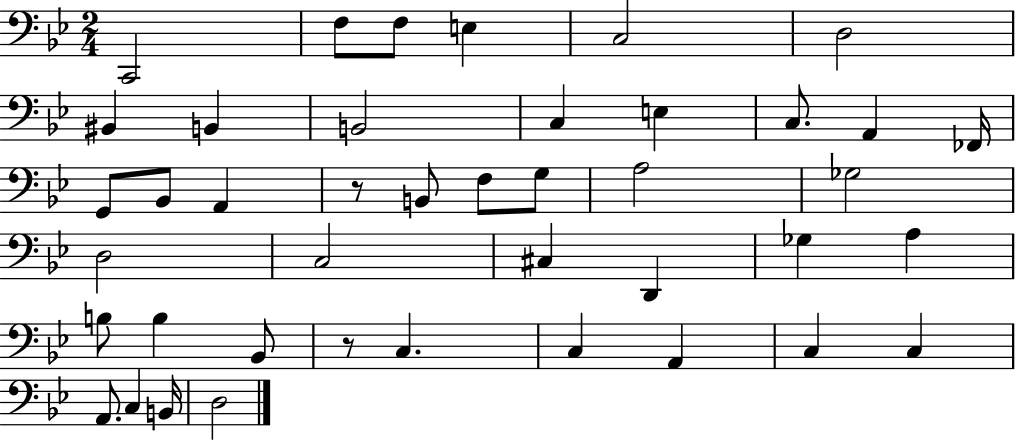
C2/h F3/e F3/e E3/q C3/h D3/h B#2/q B2/q B2/h C3/q E3/q C3/e. A2/q Fb2/s G2/e Bb2/e A2/q R/e B2/e F3/e G3/e A3/h Gb3/h D3/h C3/h C#3/q D2/q Gb3/q A3/q B3/e B3/q Bb2/e R/e C3/q. C3/q A2/q C3/q C3/q A2/e. C3/q B2/s D3/h